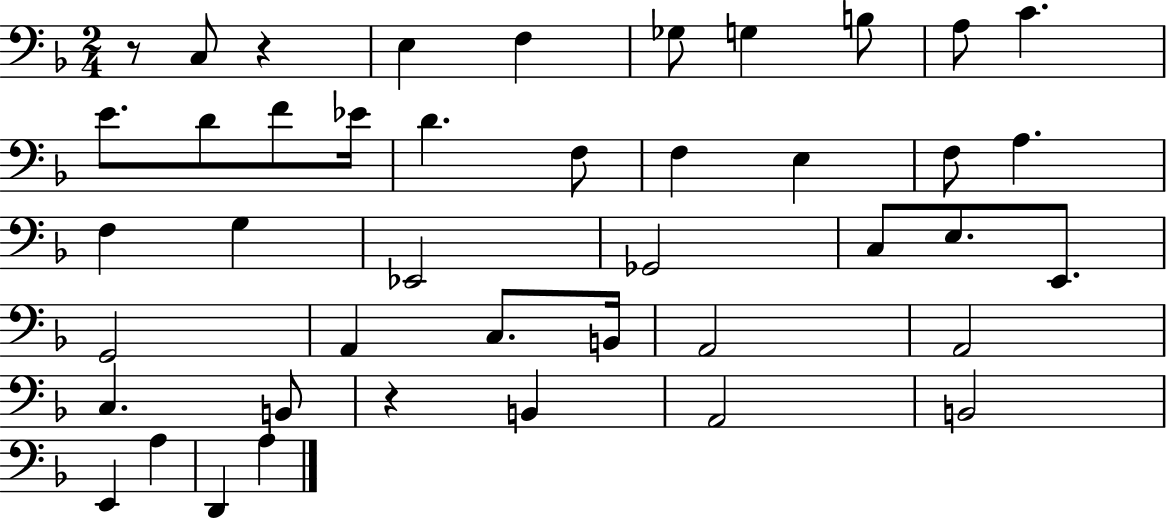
{
  \clef bass
  \numericTimeSignature
  \time 2/4
  \key f \major
  r8 c8 r4 | e4 f4 | ges8 g4 b8 | a8 c'4. | \break e'8. d'8 f'8 ees'16 | d'4. f8 | f4 e4 | f8 a4. | \break f4 g4 | ees,2 | ges,2 | c8 e8. e,8. | \break g,2 | a,4 c8. b,16 | a,2 | a,2 | \break c4. b,8 | r4 b,4 | a,2 | b,2 | \break e,4 a4 | d,4 a4 | \bar "|."
}